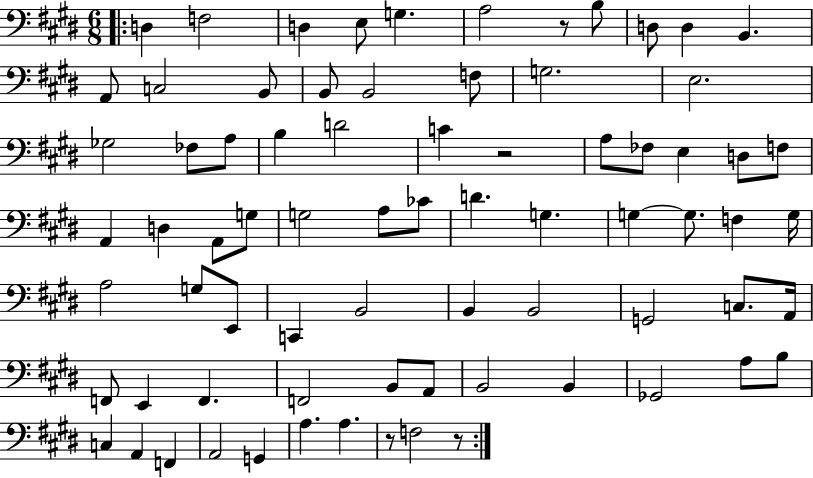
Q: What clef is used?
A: bass